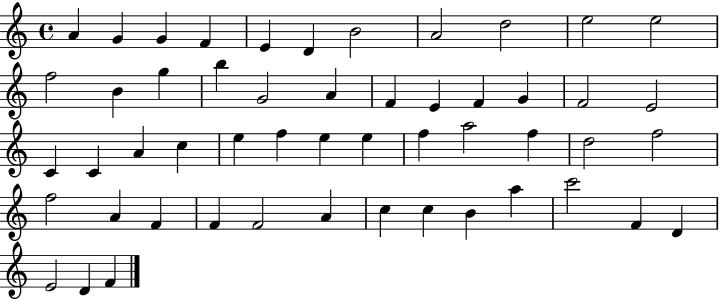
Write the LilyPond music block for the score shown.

{
  \clef treble
  \time 4/4
  \defaultTimeSignature
  \key c \major
  a'4 g'4 g'4 f'4 | e'4 d'4 b'2 | a'2 d''2 | e''2 e''2 | \break f''2 b'4 g''4 | b''4 g'2 a'4 | f'4 e'4 f'4 g'4 | f'2 e'2 | \break c'4 c'4 a'4 c''4 | e''4 f''4 e''4 e''4 | f''4 a''2 f''4 | d''2 f''2 | \break f''2 a'4 f'4 | f'4 f'2 a'4 | c''4 c''4 b'4 a''4 | c'''2 f'4 d'4 | \break e'2 d'4 f'4 | \bar "|."
}